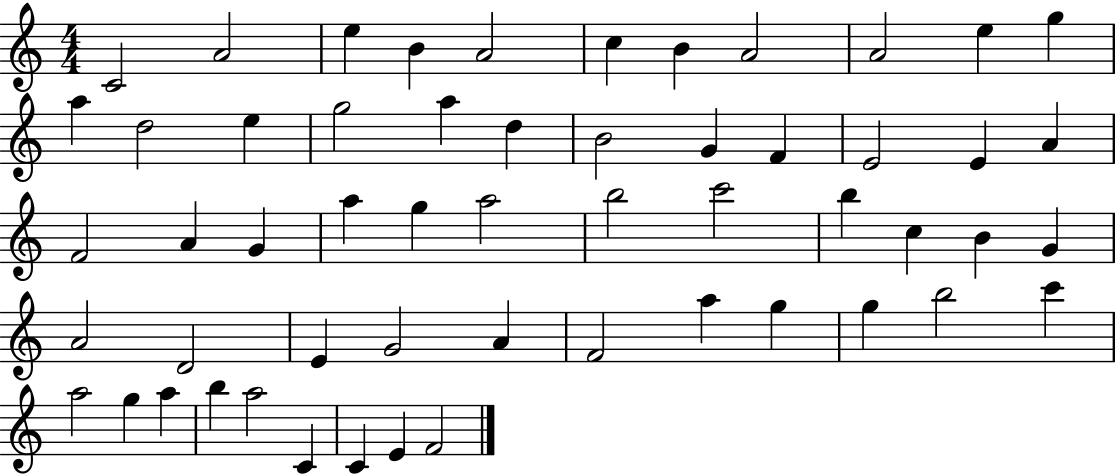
X:1
T:
M:4/4
L:1/8
K:C
C4 A4 | e2 B2 A4 | c2 B2 A4 | A4 e2 g2 |
a2 d4 e2 | g4 a2 d2 | B4 G2 F2 | E4 E2 A2 |
F4 A2 G2 | a2 g2 a4 | b4 c'4 | b2 c2 B2 G2 |
A4 D4 | E2 G4 A2 | F4 a2 g2 | g2 b4 c'2 |
a4 g2 a2 | b2 a4 C2 | C2 E2 F4 |]